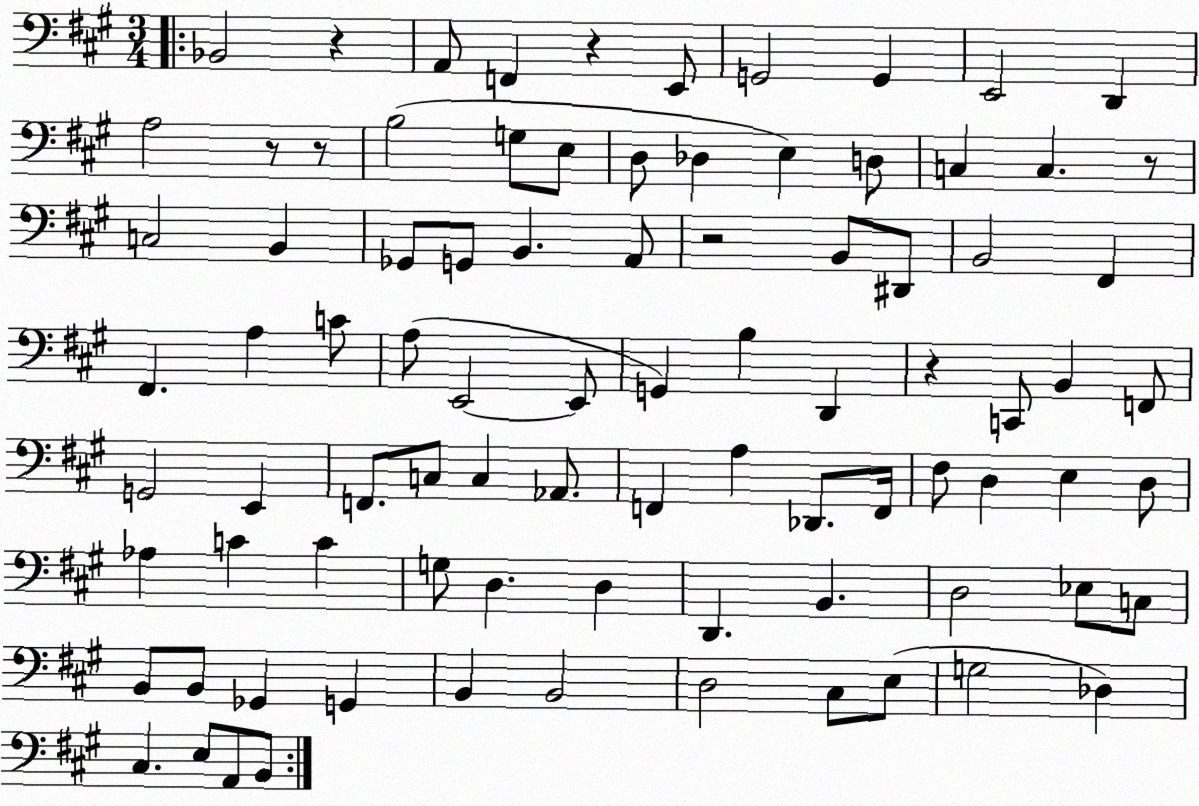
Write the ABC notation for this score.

X:1
T:
M:3/4
L:1/8
K:A clef=bass
|: _B,,4 z2 | A,, =F,,2 z2 E,, | =G,,4 =G,,2 | E,,4 D,,2 |
A,4 z z | (B,4 =G, E, | D, _D,2 E,2) =D, | =C,2 =C,3 z |
=C,4 B,,2 | _G,, =G,, B,,3 A,, | z4 B,, ^D,, | B,,4 F,,2 |
F,,3 A,2 =C | (A, E,,4- E,, | =G,,2) B,2 D,,2 | z2 =C,, B,,2 =F,, |
=G,,4 E,,2 | =F,,3/2 =C, =C,2 _A,,3/2 | =F,,2 A,2 _D,,3/2 =F,,/2 | F, D,2 E,2 D, |
_A,2 =C2 =C2 | =G, D,3 D,2 | D,,3 B,,3 | D,4 _E, =C, |
B,, B,, _G,,2 =G,,2 | B,,2 B,,4 | D,4 C, (E, | =G,4 _D,2) |
C,3 E, A,, B,, :|